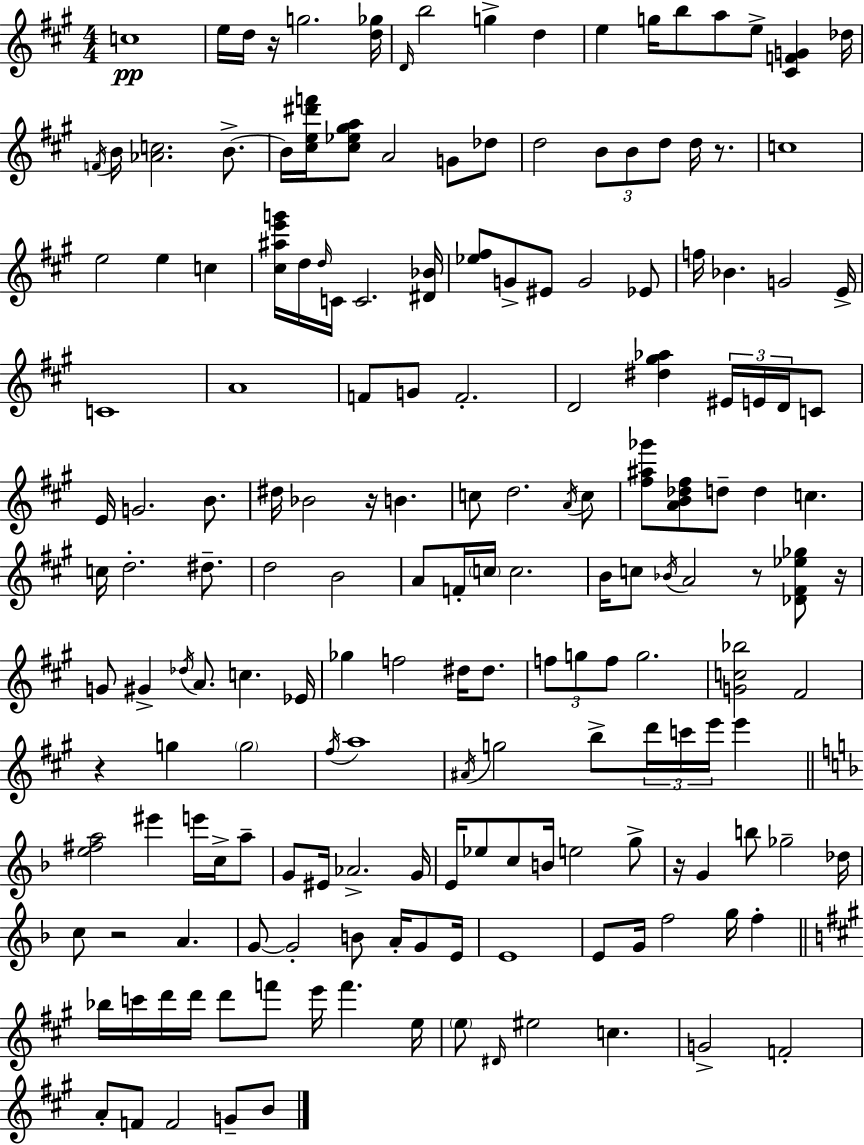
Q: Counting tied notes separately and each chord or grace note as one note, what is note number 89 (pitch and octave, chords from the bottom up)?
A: A4